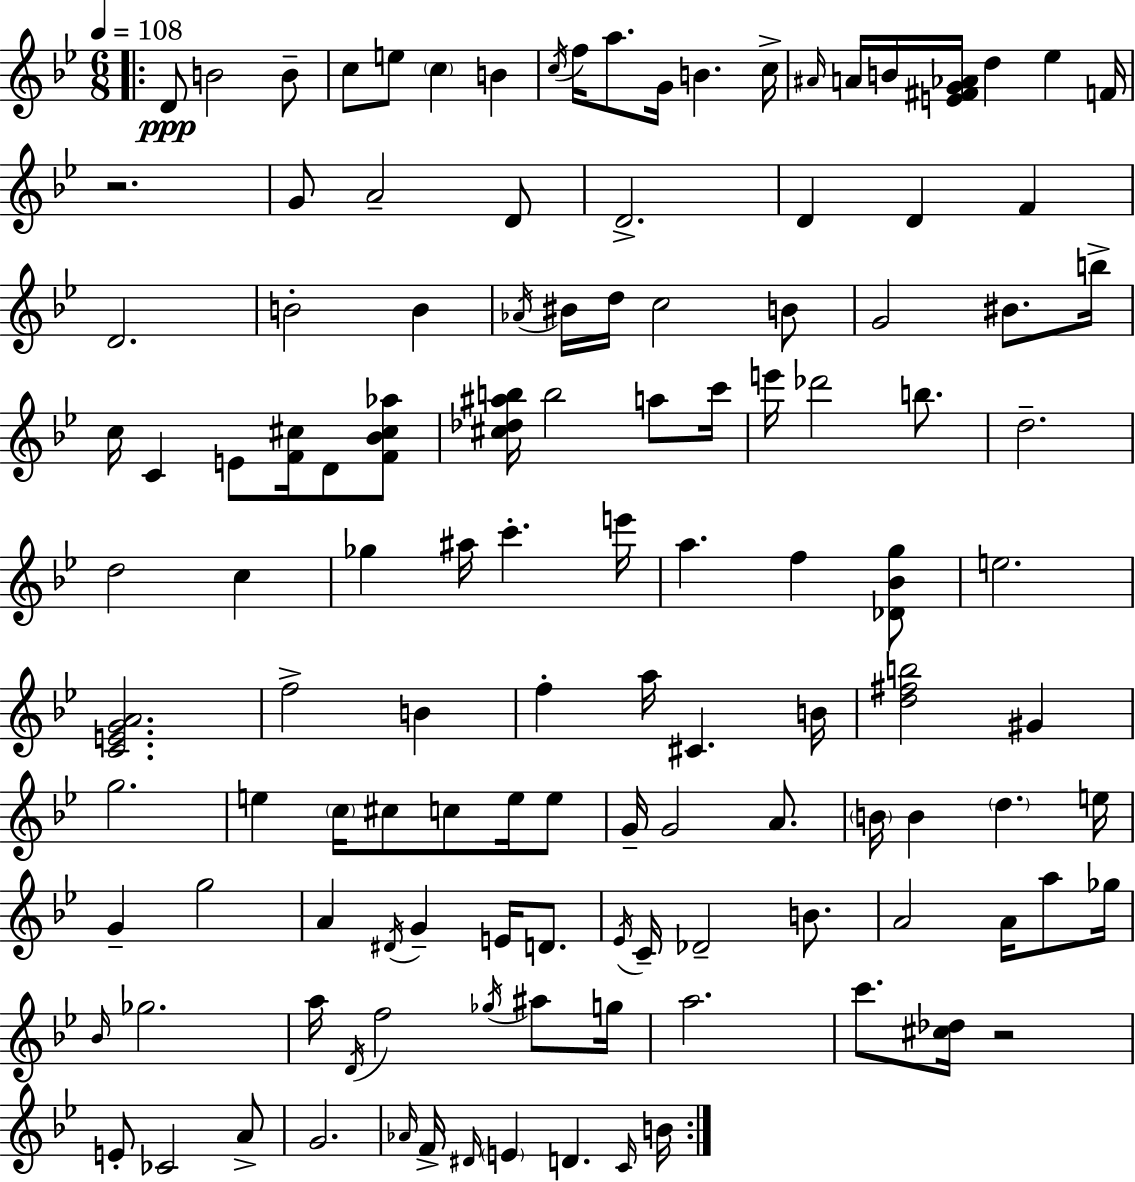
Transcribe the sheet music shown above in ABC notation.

X:1
T:
M:6/8
L:1/8
Q:1/4=108
K:Bb
|: !ppp!D =B4 !tenuto!=B | c =e c2 =B2 | {/c/2} f/2 a3/2 G/2 =B3 !accent!c/2 | {^A/2} =A/2 =B/2 [=E^FG_A]/2 d2 _e2 =F/2 |
z6 | G !tenuto!A4 D | !accent!D6 | D2 D2 F2 |
D6 | .=B4 =B2 | {/_A/2} ^B/2 d/2 c4 =B | G4 ^B3/2 !accent!=b/2 |
c/2 C2 =E [F^c]/2 D [FB^c_a] | [^c_d^a=b]/2 =b4 =a =c'/2 | =e'/2 _d'4 =b3/2 | !tenuto!d6 |
d4 c2 | _g2 ^a/2 .c'3 =e'/2 | a3 f2 [_DBg] | =e6 |
[C=EGA]6 | !accent!f4 =B2 | .f2 a/2 ^C3 =B/2 | [d^f=b]4 ^G2 |
g6 | =e2 c/2 ^c =c =e/2 =e | !tenuto!G/2 G4 A3/2 | =B/2 =B2 d3 =e/2 |
!tenuto!G2 g4 | A2 {/^D/2} !tenuto!G2 =E/2 =D3/2 | {/E/2} !tenuto!C/2 !tenuto!_D4 =B3/2 | A4 A/2 a _g/2 |
{B/2} _g6 | a/2 {/D/2} f4 {/_g/2} ^a =g/2 | a6 | c'3/2 [^c_d]/2 z4 |
.=E _C4 !accent!A | G6 | {_A/2} !accent!F/2 {^D/2} =E2 =D3 {C/2} =B/2 :|